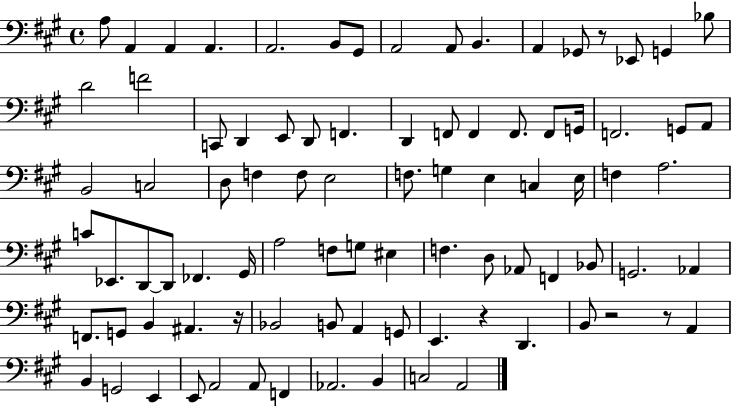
A3/e A2/q A2/q A2/q. A2/h. B2/e G#2/e A2/h A2/e B2/q. A2/q Gb2/e R/e Eb2/e G2/q Bb3/e D4/h F4/h C2/e D2/q E2/e D2/e F2/q. D2/q F2/e F2/q F2/e. F2/e G2/s F2/h. G2/e A2/e B2/h C3/h D3/e F3/q F3/e E3/h F3/e. G3/q E3/q C3/q E3/s F3/q A3/h. C4/e Eb2/e. D2/e D2/e Fb2/q. G#2/s A3/h F3/e G3/e E#3/q F3/q. D3/e Ab2/e F2/q Bb2/e G2/h. Ab2/q F2/e. G2/e B2/q A#2/q. R/s Bb2/h B2/e A2/q G2/e E2/q. R/q D2/q. B2/e R/h R/e A2/q B2/q G2/h E2/q E2/e A2/h A2/e F2/q Ab2/h. B2/q C3/h A2/h